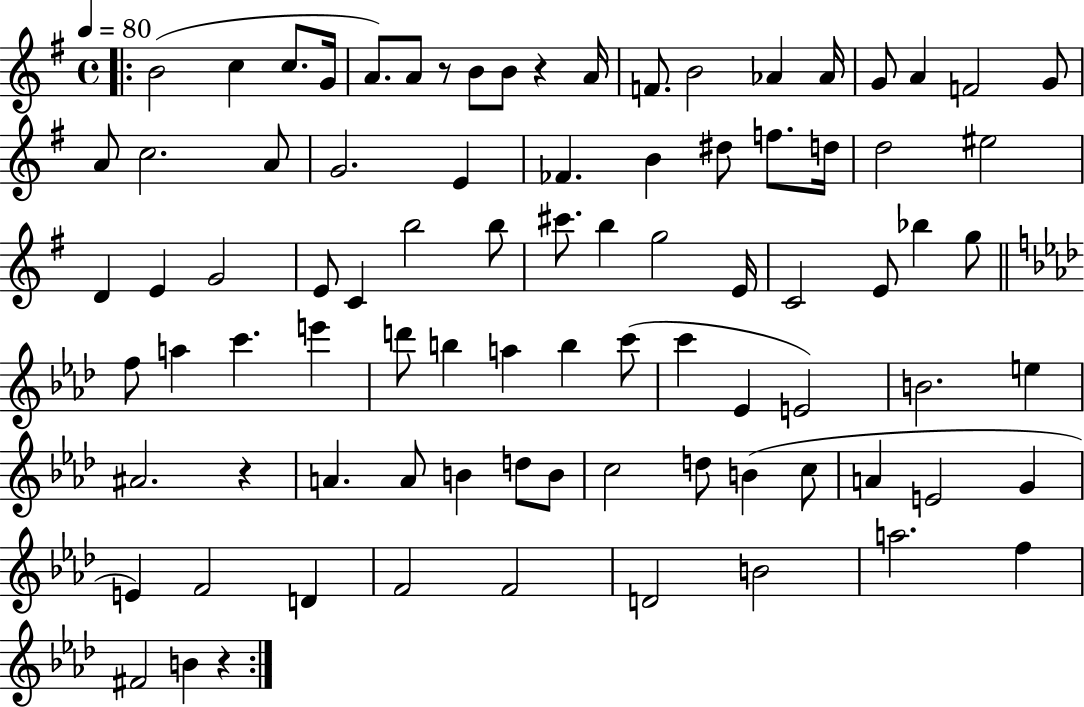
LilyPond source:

{
  \clef treble
  \time 4/4
  \defaultTimeSignature
  \key g \major
  \tempo 4 = 80
  \repeat volta 2 { \bar ".|:" b'2( c''4 c''8. g'16 | a'8.) a'8 r8 b'8 b'8 r4 a'16 | f'8. b'2 aes'4 aes'16 | g'8 a'4 f'2 g'8 | \break a'8 c''2. a'8 | g'2. e'4 | fes'4. b'4 dis''8 f''8. d''16 | d''2 eis''2 | \break d'4 e'4 g'2 | e'8 c'4 b''2 b''8 | cis'''8. b''4 g''2 e'16 | c'2 e'8 bes''4 g''8 | \break \bar "||" \break \key aes \major f''8 a''4 c'''4. e'''4 | d'''8 b''4 a''4 b''4 c'''8( | c'''4 ees'4 e'2) | b'2. e''4 | \break ais'2. r4 | a'4. a'8 b'4 d''8 b'8 | c''2 d''8 b'4( c''8 | a'4 e'2 g'4 | \break e'4) f'2 d'4 | f'2 f'2 | d'2 b'2 | a''2. f''4 | \break fis'2 b'4 r4 | }
}